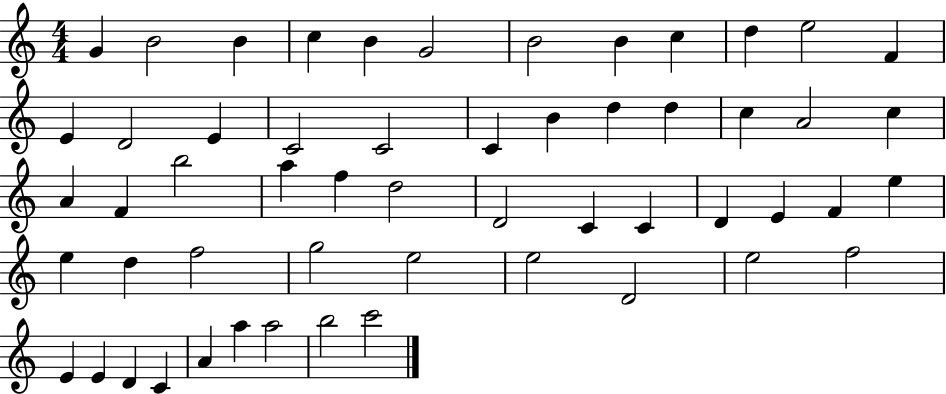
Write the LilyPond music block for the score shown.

{
  \clef treble
  \numericTimeSignature
  \time 4/4
  \key c \major
  g'4 b'2 b'4 | c''4 b'4 g'2 | b'2 b'4 c''4 | d''4 e''2 f'4 | \break e'4 d'2 e'4 | c'2 c'2 | c'4 b'4 d''4 d''4 | c''4 a'2 c''4 | \break a'4 f'4 b''2 | a''4 f''4 d''2 | d'2 c'4 c'4 | d'4 e'4 f'4 e''4 | \break e''4 d''4 f''2 | g''2 e''2 | e''2 d'2 | e''2 f''2 | \break e'4 e'4 d'4 c'4 | a'4 a''4 a''2 | b''2 c'''2 | \bar "|."
}